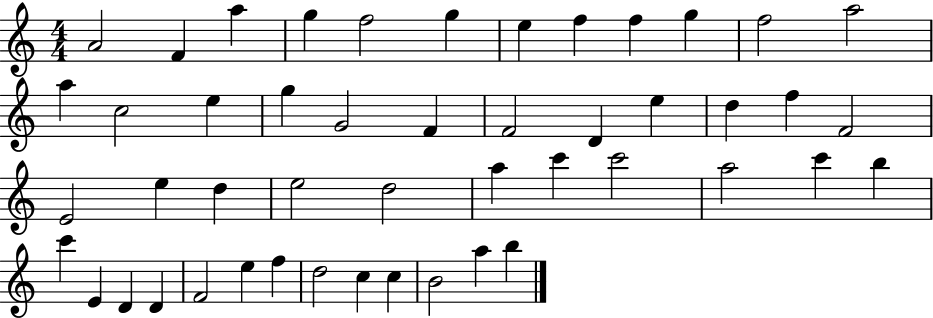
X:1
T:
M:4/4
L:1/8
K:C
A4 F2 a2 | g2 f4 g2 | e2 f2 f2 g2 | f4 a4 |
a2 c4 e2 | g2 G4 F2 | F4 D2 e2 | d2 f2 F4 |
E4 e2 d2 | e4 d4 | a2 c'2 c'4 | a4 c'2 b2 |
c'2 E2 D2 D2 | F4 e2 f2 | d4 c2 c2 | B4 a2 b2 |]